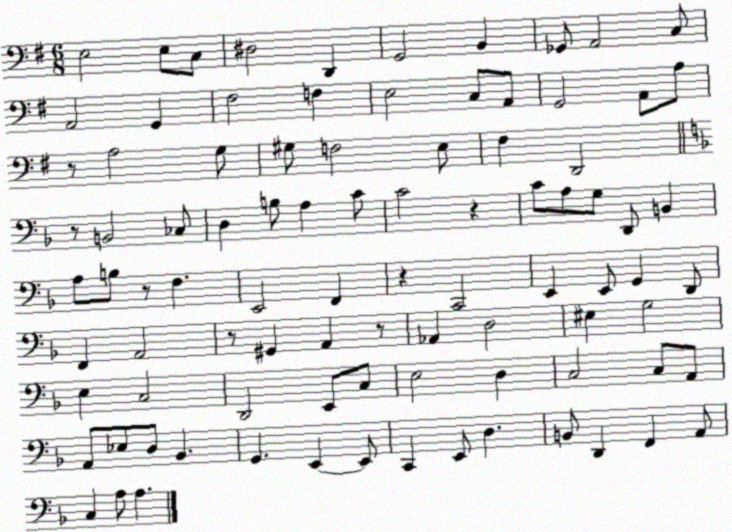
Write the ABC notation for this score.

X:1
T:
M:6/8
L:1/8
K:G clef=bass
E,4 E, C, | ^D,4 =D,,2 | G,,4 B,,2 | _G,, A,,4 C, |
A,,4 G,,2 | F,4 =F,2 | E,4 C, A,, | G,,4 A,, A, |
z A,4 G, | ^G, =F,4 E, | F,2 D,,4 ||
K:F clef=bass
z =B,,4 _C, | D,2 =B, A,2 C | C4 z2 | C A, G, D,, =B,,2 |
A, =B, z F,3 | E,,4 F,,2 | z2 C,,4 | E,,2 E,, G,,2 D,, |
F,,2 A,,4 | z ^G,,2 A,,2 z | _A,,2 D,4 | ^E,2 G,4 |
E,2 C,4 | D,,4 E,, C, | E,4 D,2 | C,4 C, A,, |
A,, _E, D, B,,3 | G,,3 E,,2- E,, | C,,2 E,, D,3 | =B,, D,,2 F,,2 A,, |
C,2 A, A,3 |]